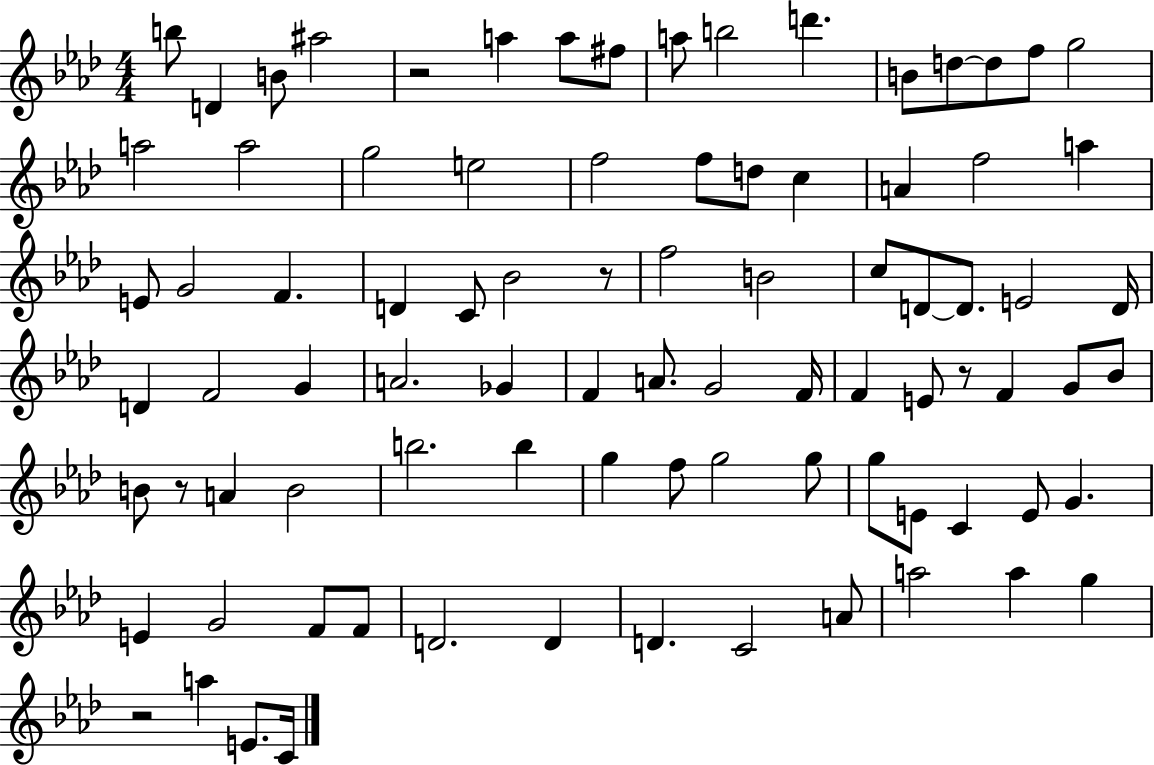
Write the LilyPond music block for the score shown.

{
  \clef treble
  \numericTimeSignature
  \time 4/4
  \key aes \major
  b''8 d'4 b'8 ais''2 | r2 a''4 a''8 fis''8 | a''8 b''2 d'''4. | b'8 d''8~ d''8 f''8 g''2 | \break a''2 a''2 | g''2 e''2 | f''2 f''8 d''8 c''4 | a'4 f''2 a''4 | \break e'8 g'2 f'4. | d'4 c'8 bes'2 r8 | f''2 b'2 | c''8 d'8~ d'8. e'2 d'16 | \break d'4 f'2 g'4 | a'2. ges'4 | f'4 a'8. g'2 f'16 | f'4 e'8 r8 f'4 g'8 bes'8 | \break b'8 r8 a'4 b'2 | b''2. b''4 | g''4 f''8 g''2 g''8 | g''8 e'8 c'4 e'8 g'4. | \break e'4 g'2 f'8 f'8 | d'2. d'4 | d'4. c'2 a'8 | a''2 a''4 g''4 | \break r2 a''4 e'8. c'16 | \bar "|."
}